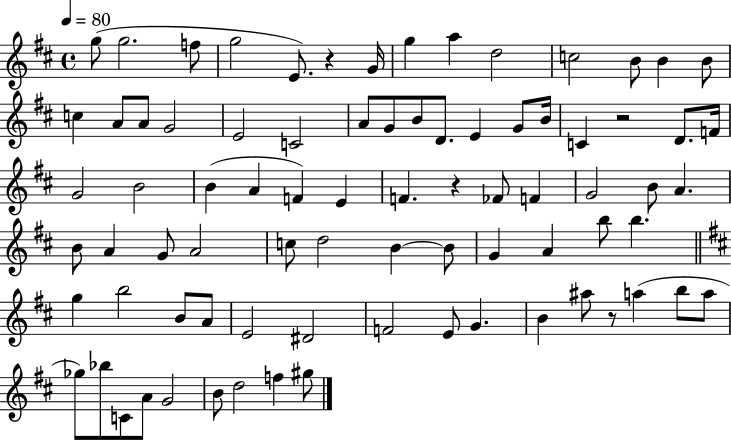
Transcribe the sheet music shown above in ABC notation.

X:1
T:
M:C
L:1/8
Q:1/4=80
K:D
(g g6 =f | g4 E3/2) z2 G/2 | g2 a2 d4 | =c4 B B2 B |
=c2 A A G4 | E4 =C4 | A G B D3/2 E2 G B/2 | =C2 z4 D3/2 =F/2 |
G4 B4 | (B2 A2 =F2) E2 | =F3 z2 _F =F2 | G4 B A3 |
B A2 G A4 | =c d4 B2- B | G2 A2 b b3 ||
K:Bm
g2 b4 B A | E4 ^D4 | =F4 E G3 | B2 ^a z (=a2 b =a |
_g) _b =C A =G4 | B d4 =f2 ^g |]